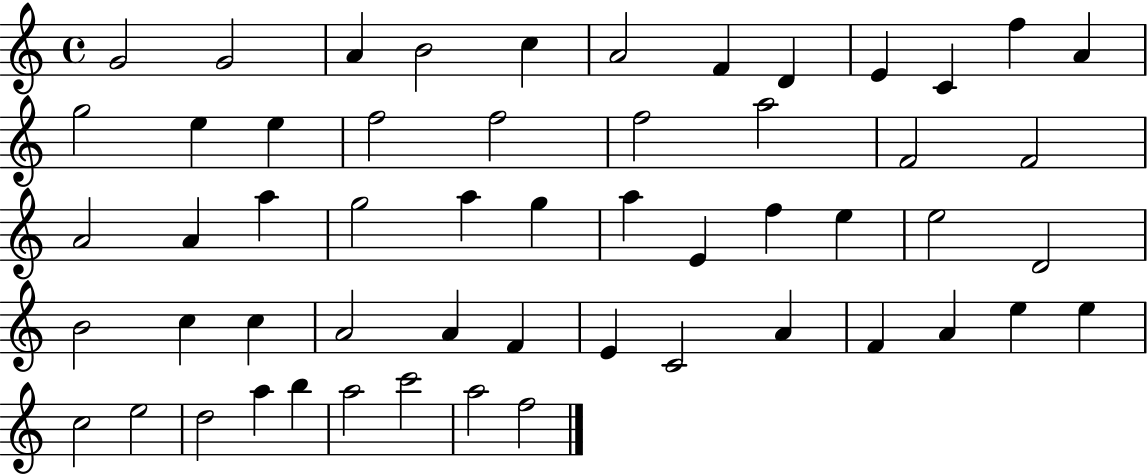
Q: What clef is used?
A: treble